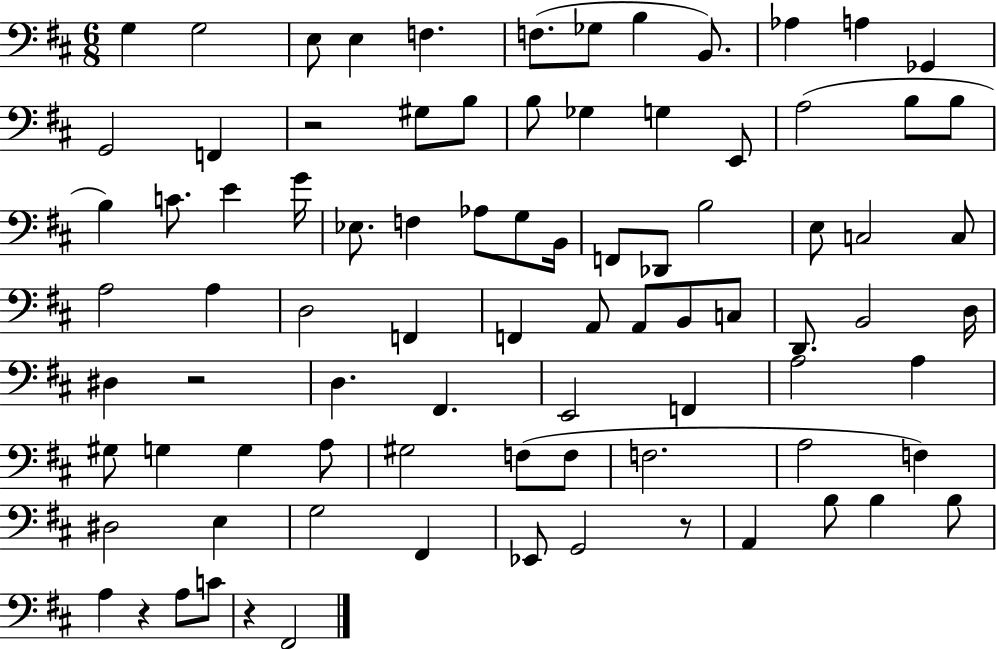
G3/q G3/h E3/e E3/q F3/q. F3/e. Gb3/e B3/q B2/e. Ab3/q A3/q Gb2/q G2/h F2/q R/h G#3/e B3/e B3/e Gb3/q G3/q E2/e A3/h B3/e B3/e B3/q C4/e. E4/q G4/s Eb3/e. F3/q Ab3/e G3/e B2/s F2/e Db2/e B3/h E3/e C3/h C3/e A3/h A3/q D3/h F2/q F2/q A2/e A2/e B2/e C3/e D2/e. B2/h D3/s D#3/q R/h D3/q. F#2/q. E2/h F2/q A3/h A3/q G#3/e G3/q G3/q A3/e G#3/h F3/e F3/e F3/h. A3/h F3/q D#3/h E3/q G3/h F#2/q Eb2/e G2/h R/e A2/q B3/e B3/q B3/e A3/q R/q A3/e C4/e R/q F#2/h